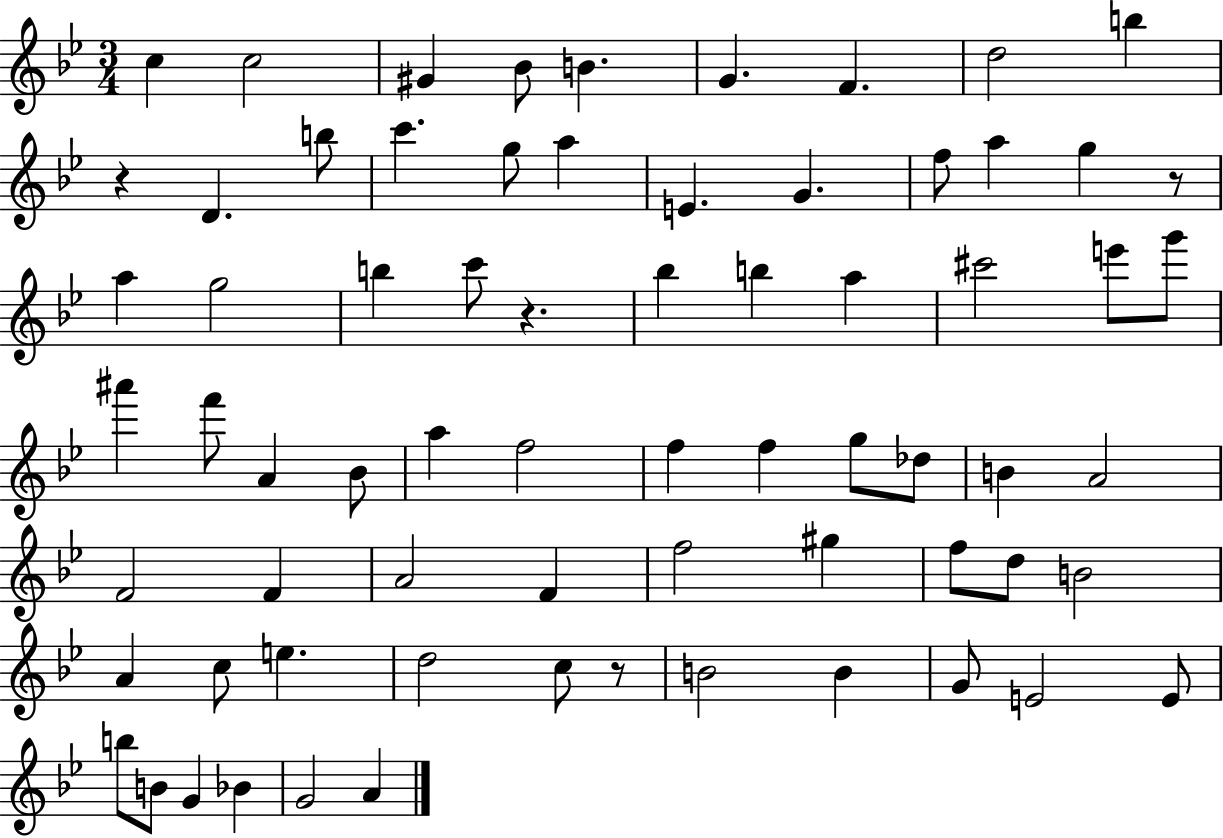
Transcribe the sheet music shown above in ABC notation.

X:1
T:
M:3/4
L:1/8
K:Bb
c2 c4 | ^G2 B =B3 | G3 F3 | d4 =b2 |
z2 D3 =b | c'3 g a2 | =E3 G3 | f a2 g2 z |
a2 g4 | =b2 c' z3 | b2 =b2 a2 | ^c'4 =e' g' |
^a'2 f' =A2 B | a2 f4 | f2 f2 g _d | =B2 A4 |
F4 F2 | A4 F2 | f4 ^g2 | f d =B4 |
A2 c =e3 | d4 c z | =B4 =B2 | G =E4 =E |
=b =B G2 _B2 | G4 A2 |]